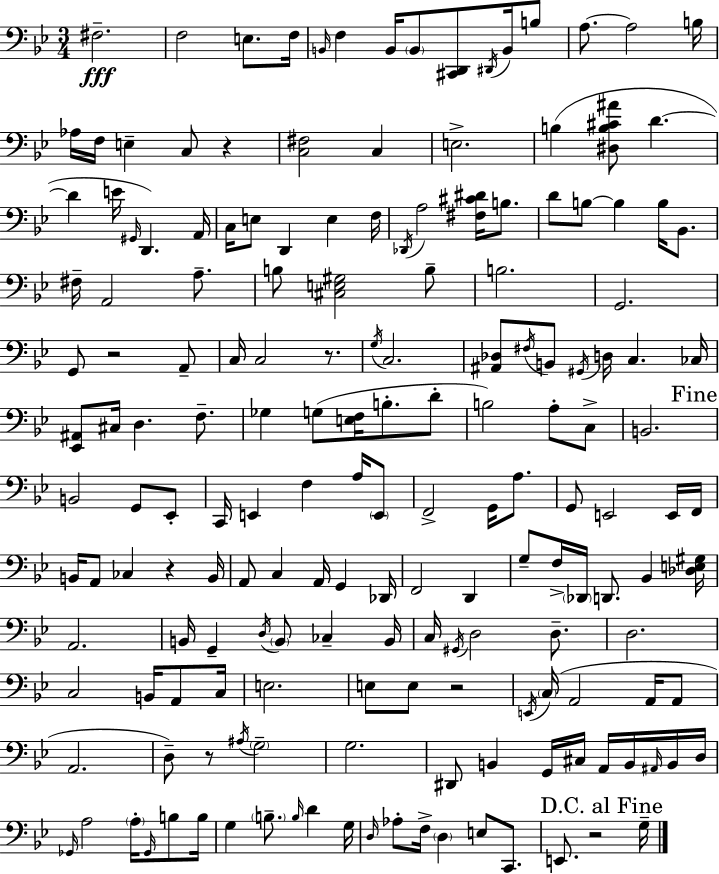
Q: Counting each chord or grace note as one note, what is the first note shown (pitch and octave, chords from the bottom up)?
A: F#3